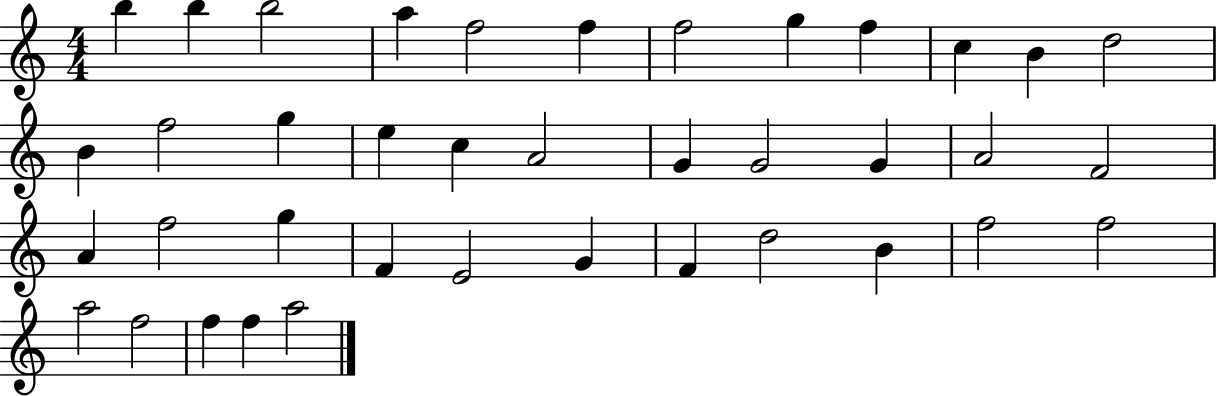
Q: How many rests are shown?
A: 0